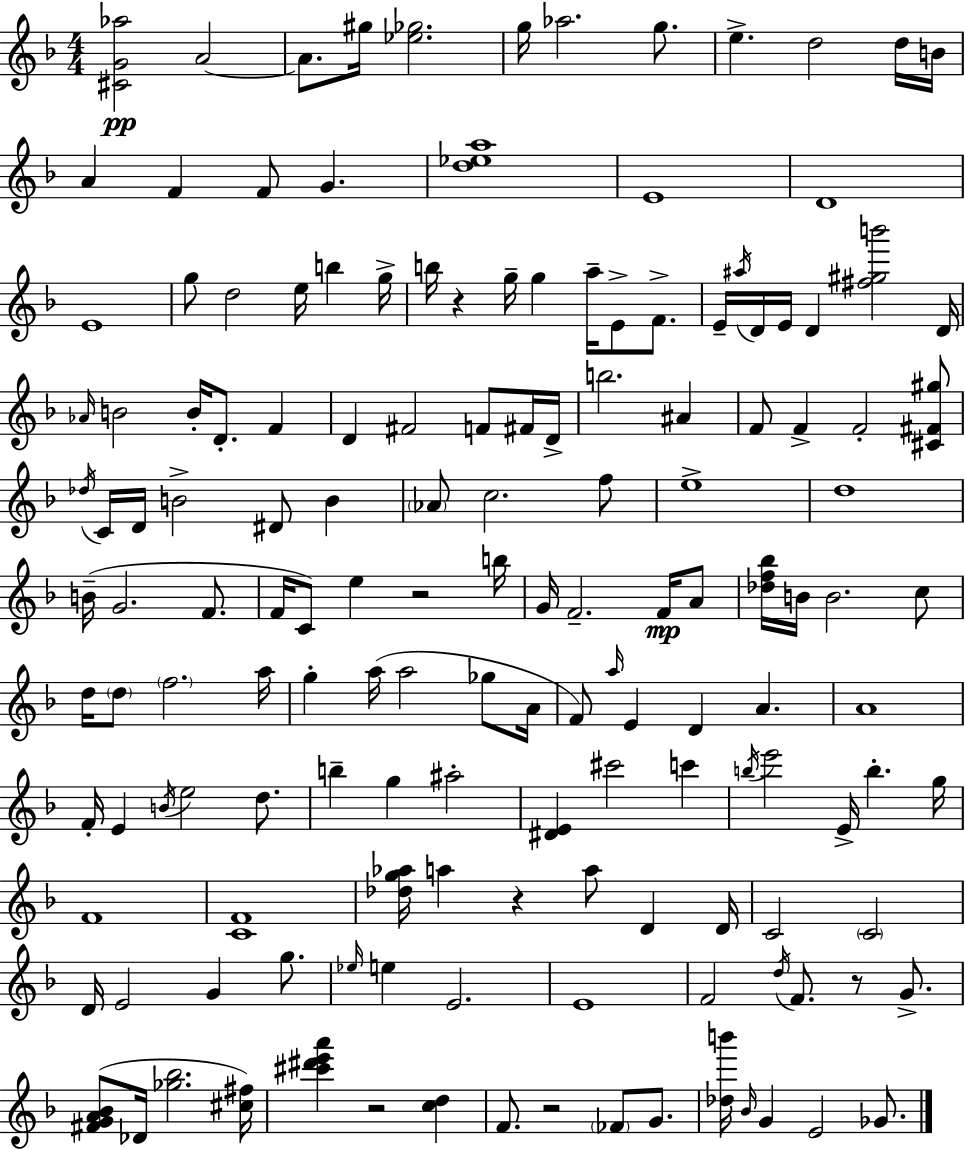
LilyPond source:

{
  \clef treble
  \numericTimeSignature
  \time 4/4
  \key d \minor
  <cis' g' aes''>2\pp a'2~ | a'8. gis''16 <ees'' ges''>2. | g''16 aes''2. g''8. | e''4.-> d''2 d''16 b'16 | \break a'4 f'4 f'8 g'4. | <d'' ees'' a''>1 | e'1 | d'1 | \break e'1 | g''8 d''2 e''16 b''4 g''16-> | b''16 r4 g''16-- g''4 a''16-- e'8-> f'8.-> | e'16-- \acciaccatura { ais''16 } d'16 e'16 d'4 <fis'' gis'' b'''>2 d'16 | \break \grace { aes'16 } b'2 b'16-. d'8.-. f'4 | d'4 fis'2 f'8 fis'16 d'16-> | b''2. ais'4 | f'8 f'4-> f'2-. <cis' fis' gis''>8 | \break \acciaccatura { des''16 } c'16 d'16 b'2-> dis'8 b'4 | \parenthesize aes'8 c''2. f''8 | e''1-> | d''1 | \break b'16--( g'2. f'8. | f'16 c'8) e''4 r2 b''16 | g'16 f'2.-- f'16\mp a'8 | <des'' f'' bes''>16 b'16 b'2. c''8 | \break d''16 \parenthesize d''8 \parenthesize f''2. a''16 | g''4-. a''16( a''2 ges''8 a'16 | f'8) \grace { a''16 } e'4 d'4 a'4. | a'1 | \break f'16-. e'4 \acciaccatura { b'16 } e''2 d''8. | b''4-- g''4 ais''2-. | <dis' e'>4 cis'''2 c'''4 | \acciaccatura { b''16 } e'''2 e'16-> b''4.-. g''16 | \break f'1 | <c' f'>1 | <des'' g'' aes''>16 a''4 r4 a''8 d'4 d'16 | c'2 \parenthesize c'2 | \break d'16 e'2 g'4 g''8. | \grace { ees''16 } e''4 e'2. | e'1 | f'2 \acciaccatura { d''16 } f'8. r8 g'8.-> | \break <fis' g' a' bes'>8( des'16 <ges'' bes''>2. <cis'' fis''>16) | <cis''' dis''' e''' a'''>4 r2 <c'' d''>4 | f'8. r2 \parenthesize fes'8 g'8. | <des'' b'''>16 \grace { bes'16 } g'4 e'2 ges'8. | \break \bar "|."
}